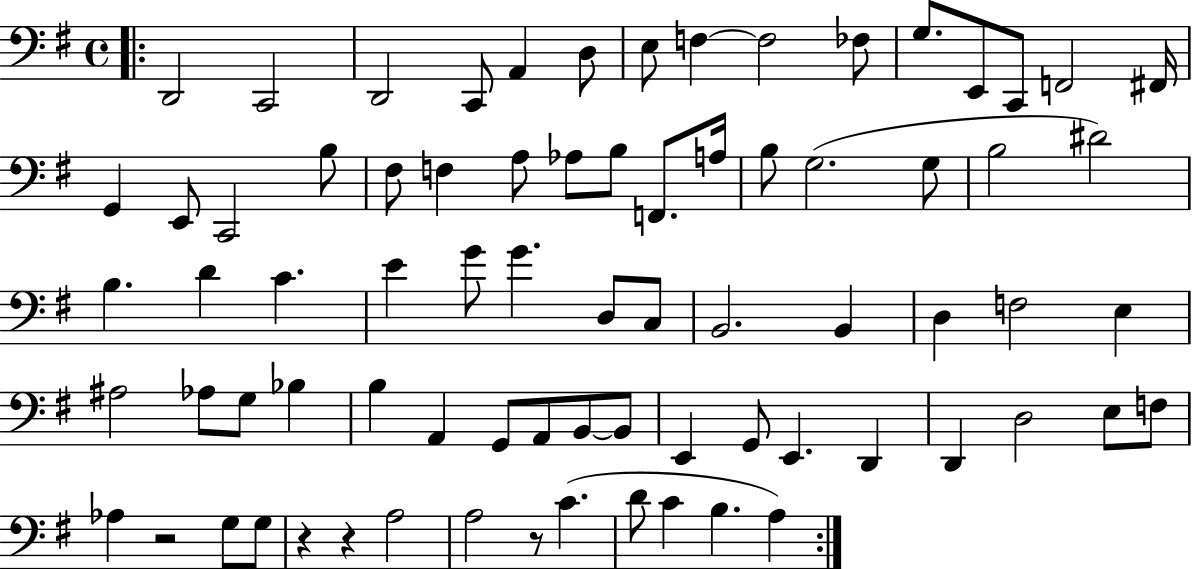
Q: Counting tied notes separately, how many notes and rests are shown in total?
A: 76